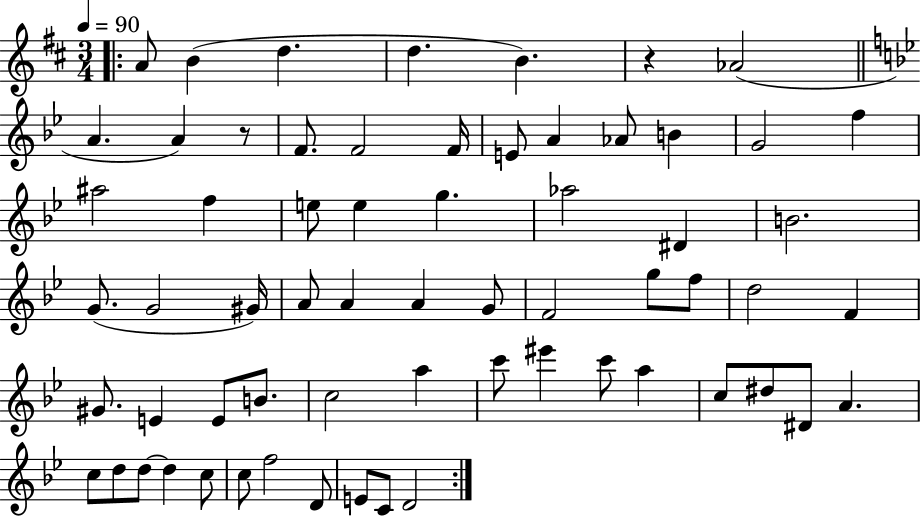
A4/e B4/q D5/q. D5/q. B4/q. R/q Ab4/h A4/q. A4/q R/e F4/e. F4/h F4/s E4/e A4/q Ab4/e B4/q G4/h F5/q A#5/h F5/q E5/e E5/q G5/q. Ab5/h D#4/q B4/h. G4/e. G4/h G#4/s A4/e A4/q A4/q G4/e F4/h G5/e F5/e D5/h F4/q G#4/e. E4/q E4/e B4/e. C5/h A5/q C6/e E#6/q C6/e A5/q C5/e D#5/e D#4/e A4/q. C5/e D5/e D5/e D5/q C5/e C5/e F5/h D4/e E4/e C4/e D4/h